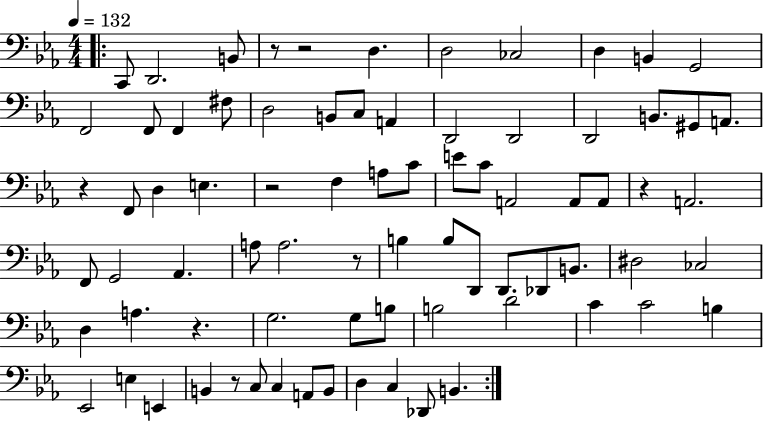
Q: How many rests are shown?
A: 8